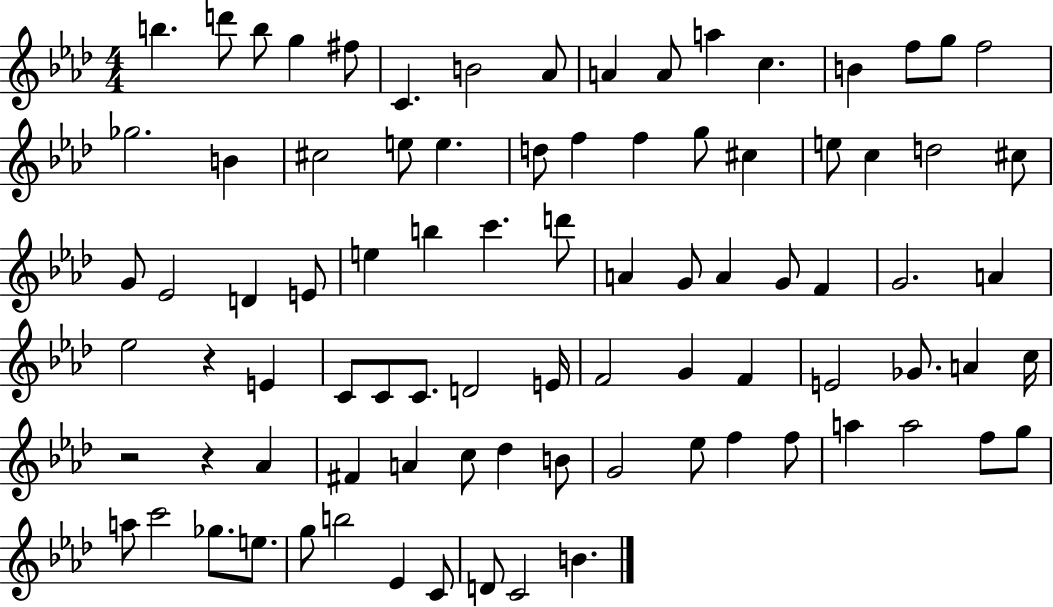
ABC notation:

X:1
T:
M:4/4
L:1/8
K:Ab
=b3 =d' =b g2 ^f | C3 =B4 A | =A2 =A =a2 c3 | =B2 f g f4 |
_g6 =B2 | ^c4 =e =e3 | =d f2 f2 g ^c2 | =e c2 =d4 ^c |
G E4 =D2 =E | =e2 =b2 c'3 =d' | =A2 G =A2 G F2 | G6 =A2 |
e4 z2 =E2 | C C C3/2 =D4 =E/2 | F4 G2 F2 | =E4 _G3/2 =A2 c/2 |
z4 z2 A2 | ^F2 =A2 c d2 =B | G4 e f2 f | =a2 =a4 f g |
=a c'4 _g3/2 =e3/2 | g =b4 E2 C | =D C4 =B3 |]